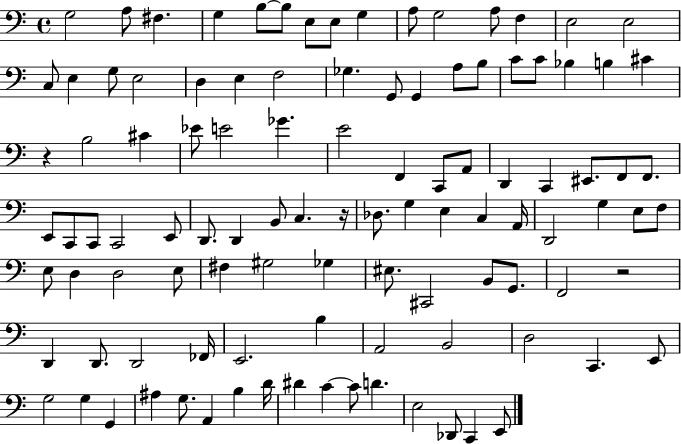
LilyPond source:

{
  \clef bass
  \time 4/4
  \defaultTimeSignature
  \key c \major
  g2 a8 fis4. | g4 b8~ b8 e8 e8 g4 | a8 g2 a8 f4 | e2 e2 | \break c8 e4 g8 e2 | d4 e4 f2 | ges4. g,8 g,4 a8 b8 | c'8 c'8 bes4 b4 cis'4 | \break r4 b2 cis'4 | ees'8 e'2 ges'4. | e'2 f,4 c,8 a,8 | d,4 c,4 eis,8. f,8 f,8. | \break e,8 c,8 c,8 c,2 e,8 | d,8. d,4 b,8 c4. r16 | des8. g4 e4 c4 a,16 | d,2 g4 e8 f8 | \break e8 d4 d2 e8 | fis4 gis2 ges4 | eis8. cis,2 b,8 g,8. | f,2 r2 | \break d,4 d,8. d,2 fes,16 | e,2. b4 | a,2 b,2 | d2 c,4. e,8 | \break g2 g4 g,4 | ais4 g8. a,4 b4 d'16 | dis'4 c'4~ c'8 d'4. | e2 des,8 c,4 e,8 | \break \bar "|."
}